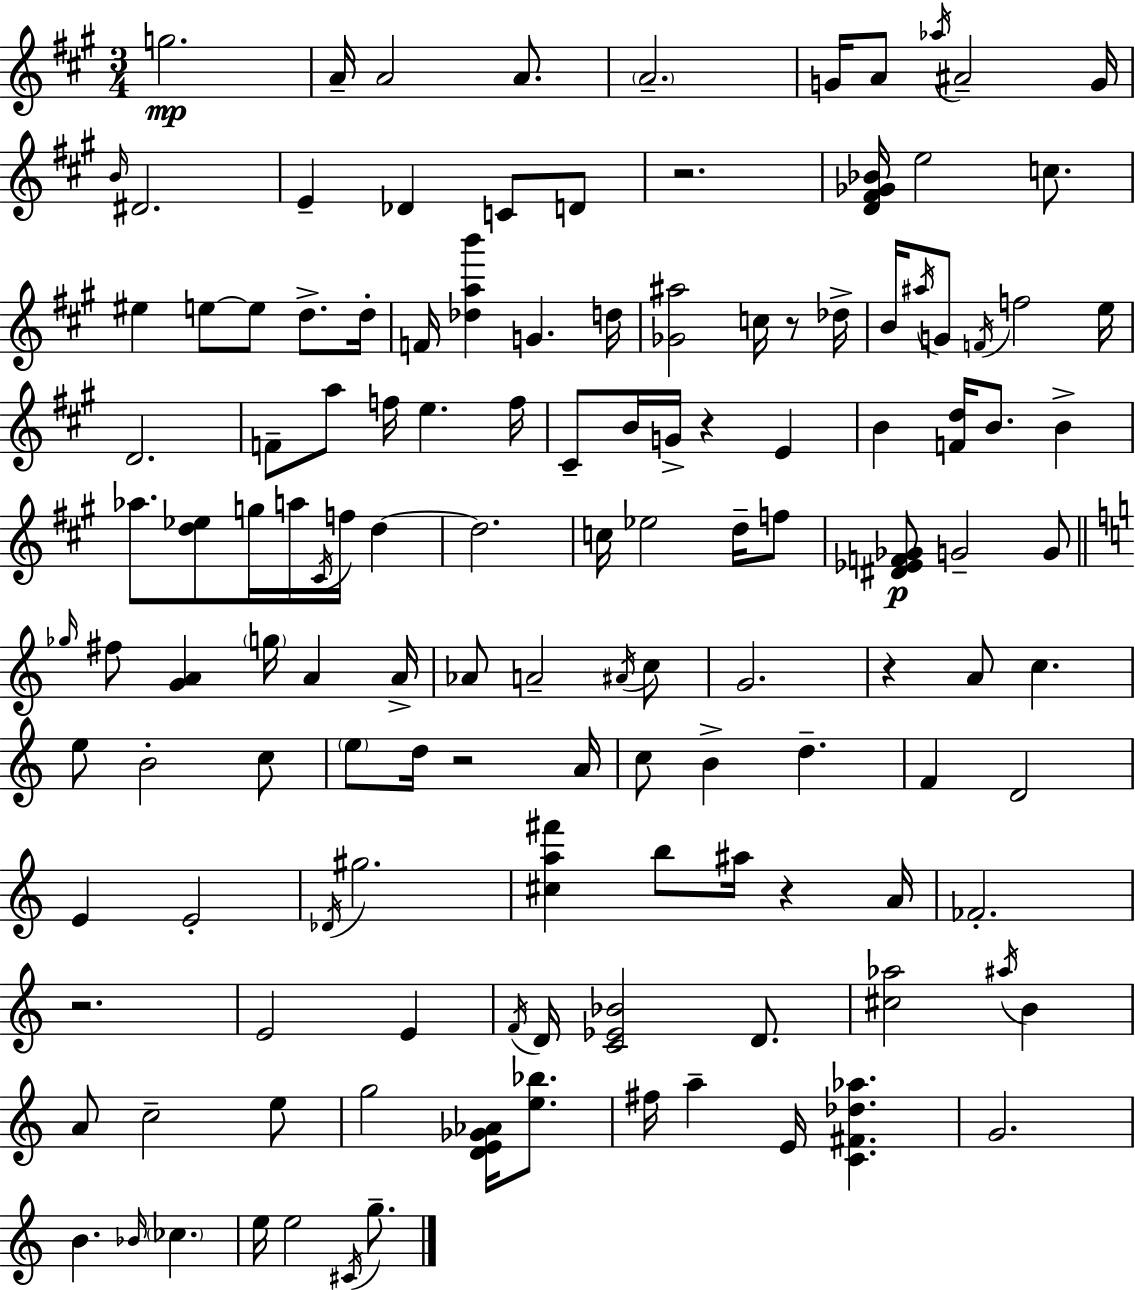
X:1
T:
M:3/4
L:1/8
K:A
!mp!=g6 | !tenuto!A/2 A4 A3/2 | !tenuto!A6 | =G/2 A {/_a/2} !tenuto!^A4 =G/2 |
{B/2} ^D6 | !tenuto!E2 _D2 =C =D | z6 | [DF_G_B]/2 e4 =c3/2 |
^e2 =e- =e !accent!d3/2 .d/2 | =F/2 [_dab']2 =G3 =d/2 | [_G^a]4 =c/2 z !accent!_d/2 | B/2 {/^a/2} =G {/=F/2} =f4 e/2 |
D6 | !tenuto!=F a =f/2 e3 =f/2 | !tenuto!C B/2 !accent!=G/2 z2 E2 | B2 [=Fd]/2 B3/2 !accent!B2 |
_a3/2 [d_e] =g/2 =a/2 {/C/2} =f/2 d2- | d6 | =c/2 _e4 !tenuto!d/2 =f | !p![^D_E=F_G] !tenuto!=G4 =G ||
K:C
{_g/2} ^f [=GA]2 =g/2 A2 !accent!A/2 | _A !tenuto!=A4 {/^A/2} c | G6 | z2 A c3 |
e .B4 c | e d/2 z4 A/2 | c !accent!B2 !tenuto!d3 | F2 D4 |
E2 .E4 | {/_D/2} ^g6 | [^ca^f']2 b ^a/2 z2 =A/2 | ._F6 |
z6 | E4 E2 | {/F/2} D/2 [C_E_B]4 D3/2 | [^c_a]4 {/^a/2} B2 |
A !tenuto!c4 e | g4 [DE_G_A]/2 [e_b]3/2 | ^f/2 !tenuto!a2 E/2 [C^F_d_a]3 | G6 |
B3 {_B/2} _c3 | e/2 e4 {/^C/2} !tenuto!g3/2 |]